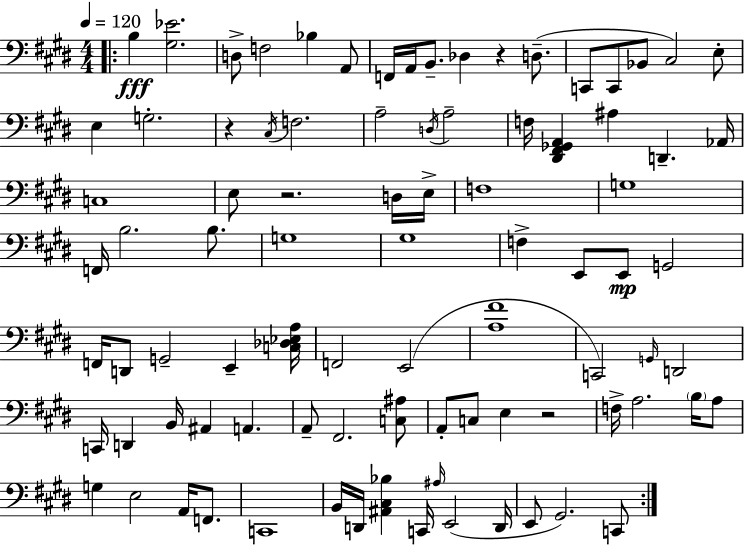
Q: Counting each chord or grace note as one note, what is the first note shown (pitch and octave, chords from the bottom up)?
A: B3